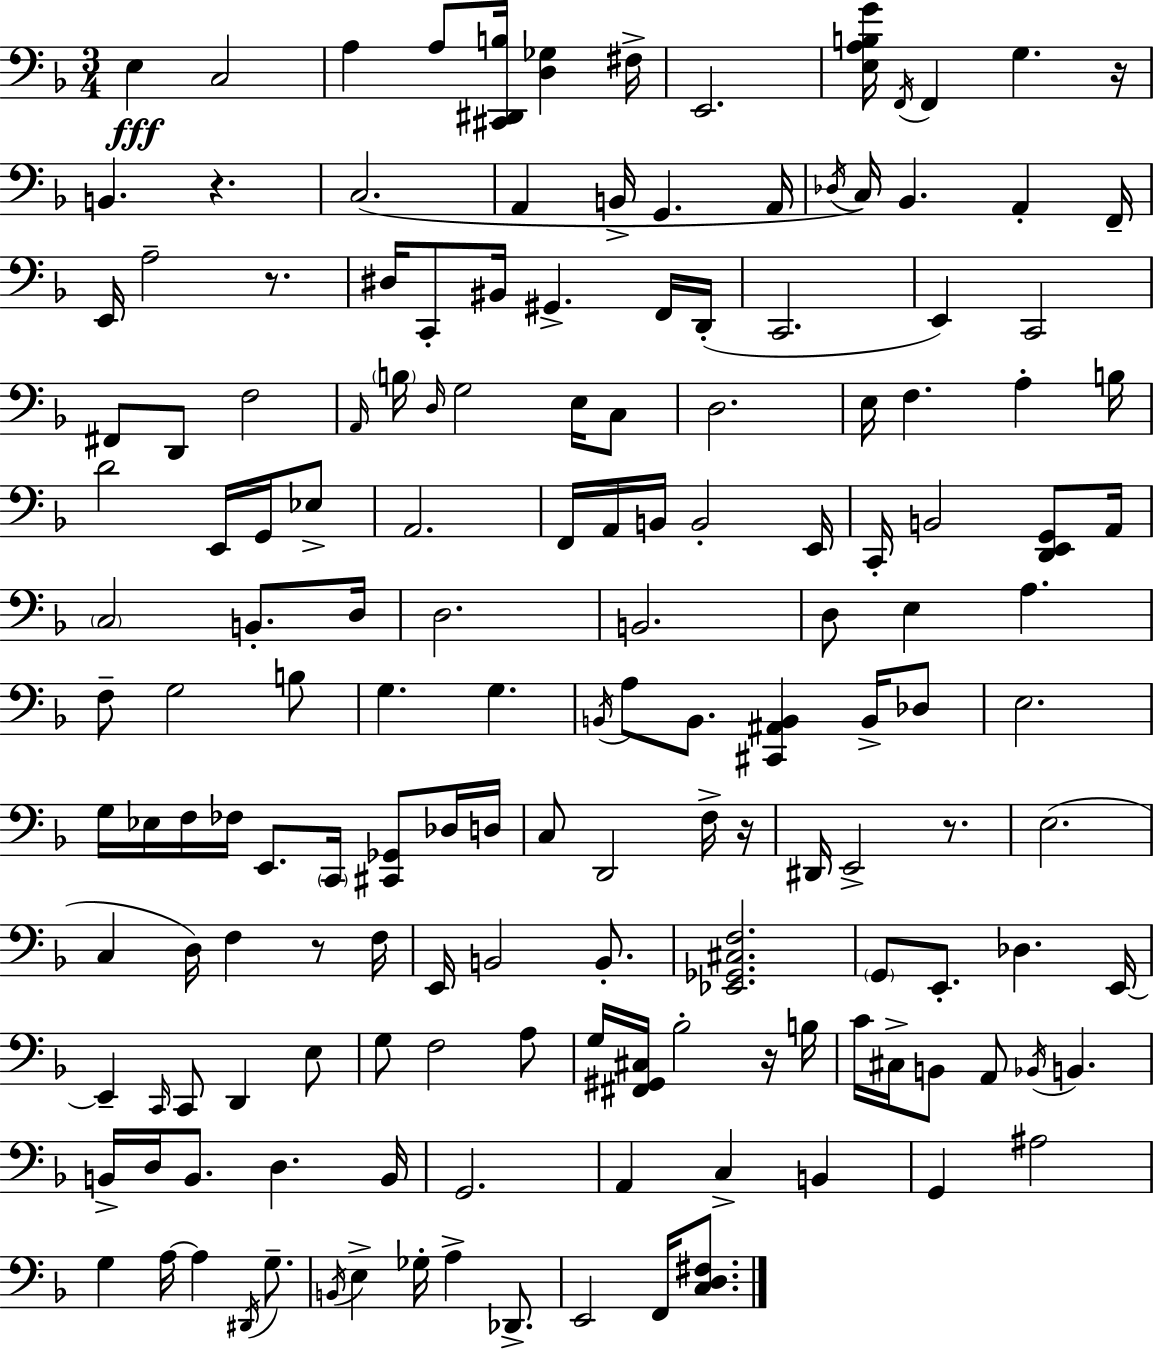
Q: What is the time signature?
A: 3/4